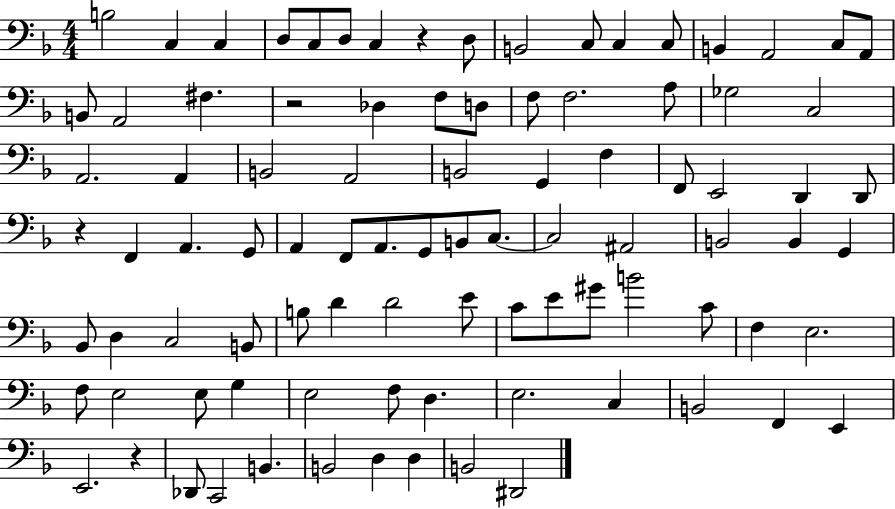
{
  \clef bass
  \numericTimeSignature
  \time 4/4
  \key f \major
  b2 c4 c4 | d8 c8 d8 c4 r4 d8 | b,2 c8 c4 c8 | b,4 a,2 c8 a,8 | \break b,8 a,2 fis4. | r2 des4 f8 d8 | f8 f2. a8 | ges2 c2 | \break a,2. a,4 | b,2 a,2 | b,2 g,4 f4 | f,8 e,2 d,4 d,8 | \break r4 f,4 a,4. g,8 | a,4 f,8 a,8. g,8 b,8 c8.~ | c2 ais,2 | b,2 b,4 g,4 | \break bes,8 d4 c2 b,8 | b8 d'4 d'2 e'8 | c'8 e'8 gis'8 b'2 c'8 | f4 e2. | \break f8 e2 e8 g4 | e2 f8 d4. | e2. c4 | b,2 f,4 e,4 | \break e,2. r4 | des,8 c,2 b,4. | b,2 d4 d4 | b,2 dis,2 | \break \bar "|."
}